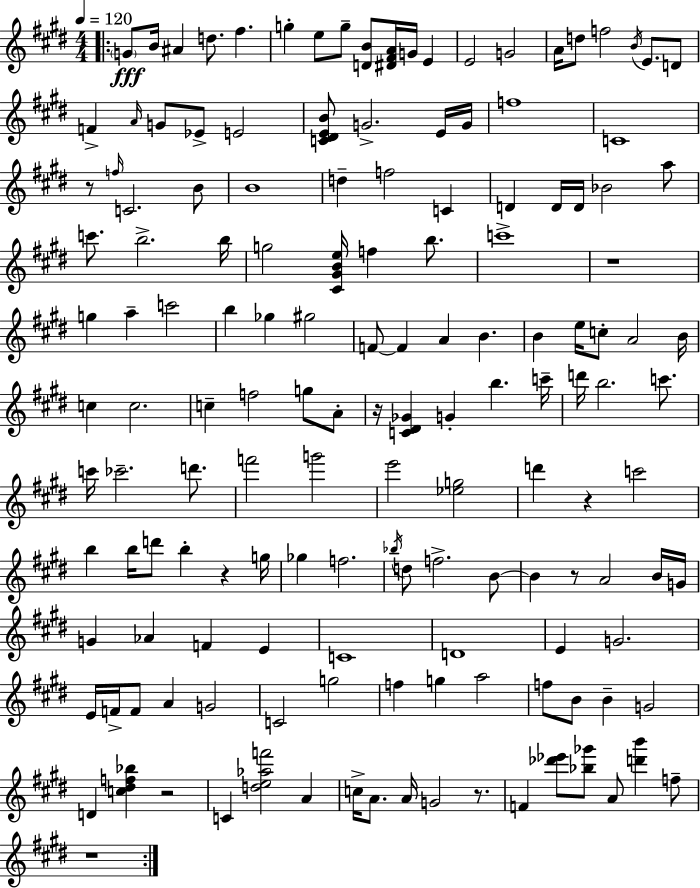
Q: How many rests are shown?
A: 9